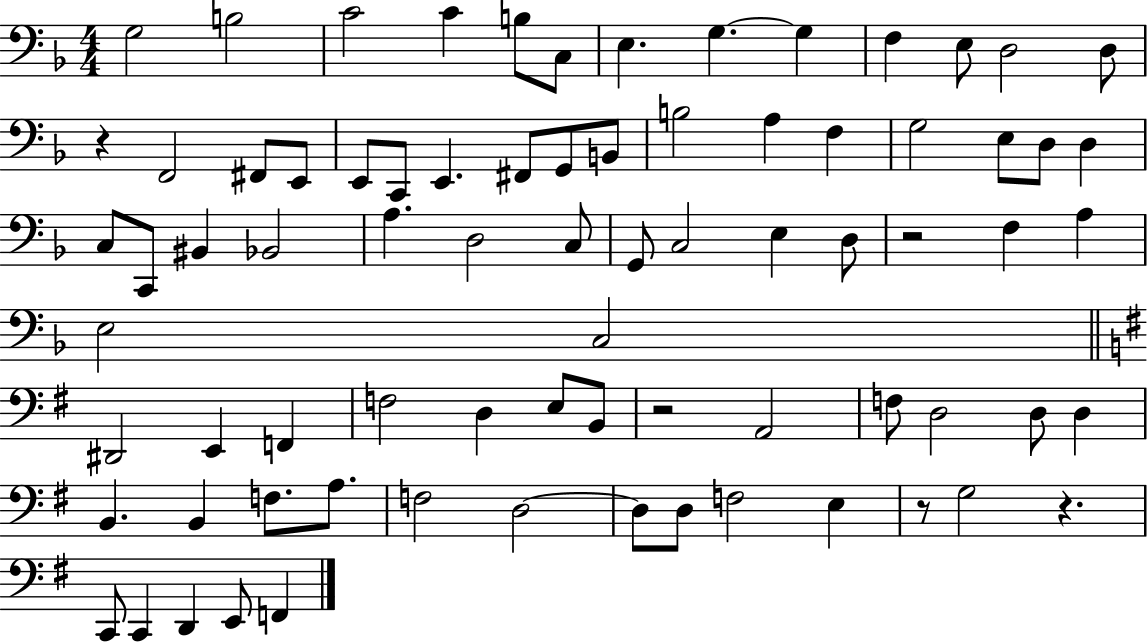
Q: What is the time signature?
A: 4/4